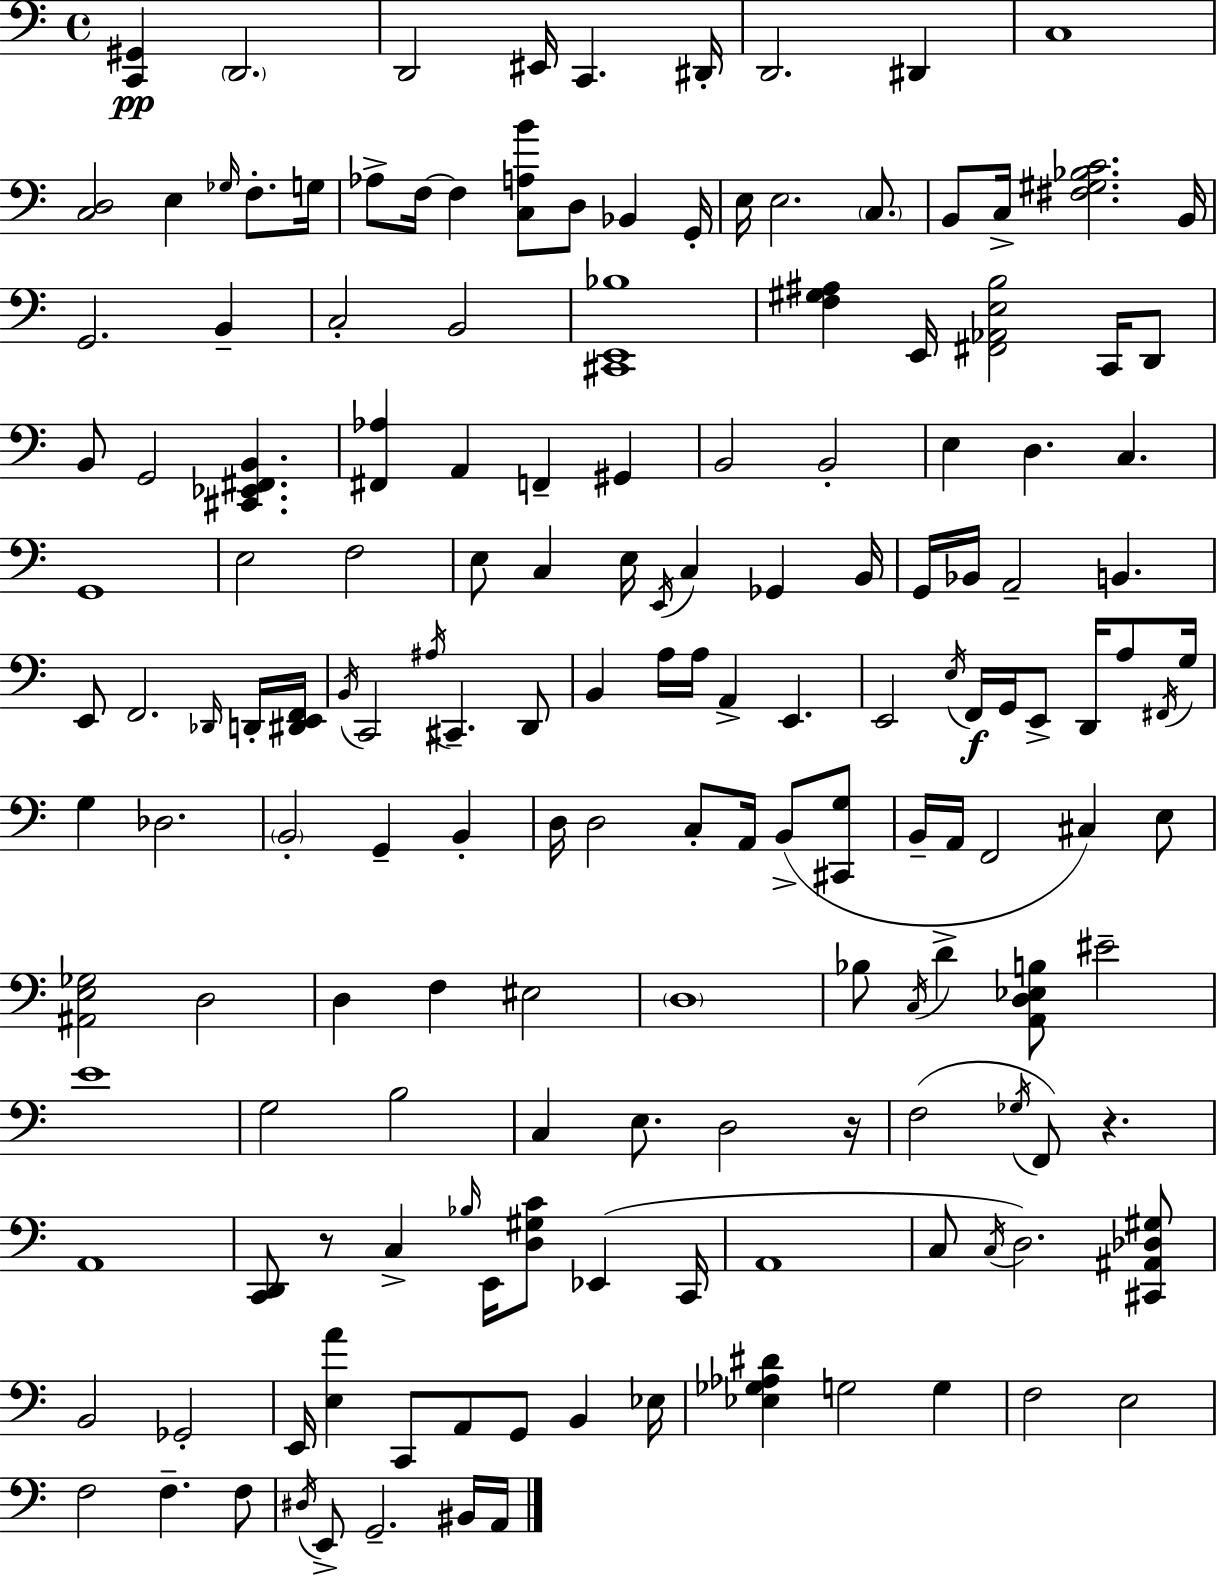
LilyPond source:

{
  \clef bass
  \time 4/4
  \defaultTimeSignature
  \key a \minor
  <c, gis,>4\pp \parenthesize d,2. | d,2 eis,16 c,4. dis,16-. | d,2. dis,4 | c1 | \break <c d>2 e4 \grace { ges16 } f8.-. g16 | aes8-> f16~ f4 <c a b'>8 d8 bes,4 g,16-. | e16 e2. \parenthesize c8. | b,8 c16-> <fis gis bes c'>2. b,16 | \break g,2. b,4-- | c2-. b,2 | <cis, e, bes>1 | <f gis ais>4 e,16 <fis, aes, e b>2 c,16 d,8 | \break b,8 g,2 <cis, ees, fis, b,>4. | <fis, aes>4 a,4 f,4-- gis,4 | b,2 b,2-. | e4 d4. c4. | \break g,1 | e2 f2 | e8 c4 e16 \acciaccatura { e,16 } c4 ges,4 b,16 | g,16 bes,16 a,2-- b,4. | \break e,8 f,2. \grace { des,16 } d,16-. <dis, e, f,>16 | \acciaccatura { b,16 } c,2 \acciaccatura { ais16 } cis,4.-- d,8 | b,4 a16 a16 a,4-> e,4. | e,2 \acciaccatura { e16 } f,16\f g,16 e,8-> d,16 a8 \acciaccatura { fis,16 } g16 | \break g4 des2. | \parenthesize b,2-. g,4-- b,4-. | d16 d2 c8-. a,16 b,8->( <cis, g>8 | b,16-- a,16 f,2 cis4) e8 | \break <ais, e ges>2 d2 | d4 f4 eis2 | \parenthesize d1 | bes8 \acciaccatura { c16 } d'4-> <a, d ees b>8 eis'2-- | \break e'1 | g2 b2 | c4 e8. d2 r16 | f2( \acciaccatura { ges16 } f,8) r4. | \break a,1 | <c, d,>8 r8 c4-> \grace { bes16 } e,16 <d gis c'>8 ees,4( c,16 | a,1 | c8 \acciaccatura { c16 } d2.) <cis, ais, des gis>8 | \break b,2 ges,2-. | e,16 <e a'>4 c,8 a,8 g,8 b,4 ees16 | <ees ges aes dis'>4 g2 g4 | f2 e2 | \break f2 f4.-- f8 | \acciaccatura { dis16 } e,8-> g,2.-- bis,16 a,16 | \bar "|."
}